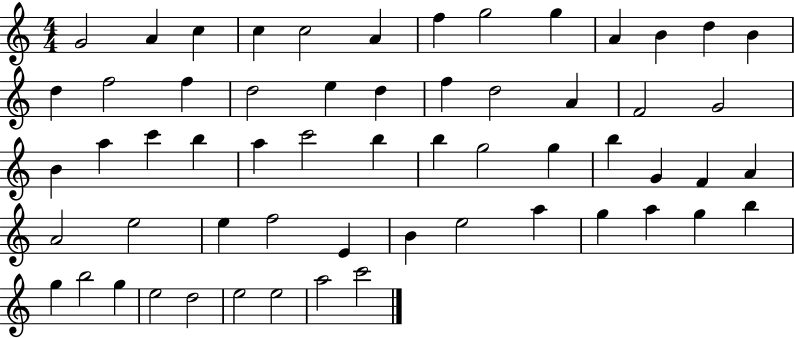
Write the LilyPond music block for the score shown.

{
  \clef treble
  \numericTimeSignature
  \time 4/4
  \key c \major
  g'2 a'4 c''4 | c''4 c''2 a'4 | f''4 g''2 g''4 | a'4 b'4 d''4 b'4 | \break d''4 f''2 f''4 | d''2 e''4 d''4 | f''4 d''2 a'4 | f'2 g'2 | \break b'4 a''4 c'''4 b''4 | a''4 c'''2 b''4 | b''4 g''2 g''4 | b''4 g'4 f'4 a'4 | \break a'2 e''2 | e''4 f''2 e'4 | b'4 e''2 a''4 | g''4 a''4 g''4 b''4 | \break g''4 b''2 g''4 | e''2 d''2 | e''2 e''2 | a''2 c'''2 | \break \bar "|."
}